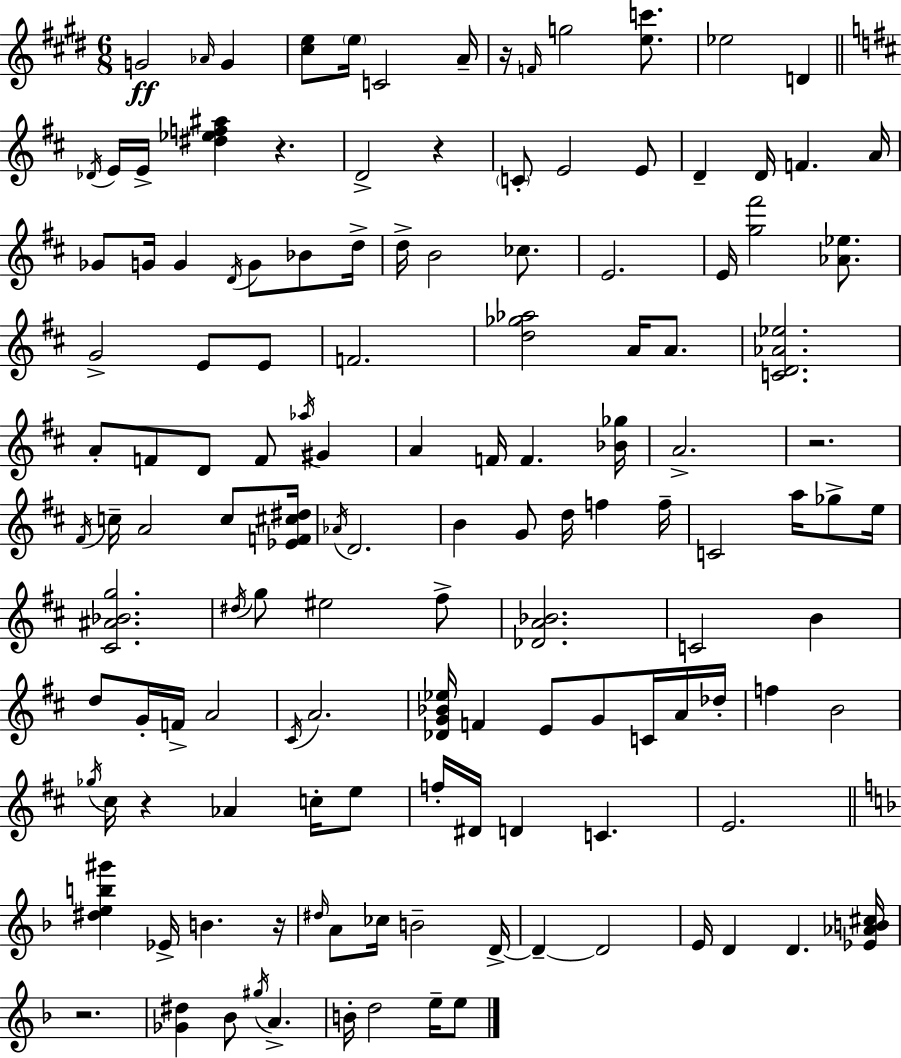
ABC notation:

X:1
T:
M:6/8
L:1/8
K:E
!ff!=G4 {_A/2} =G2 | [ce] e/2 =C4 !tenuto!A/2 | z/2 {=F/2} =g4 [e=c']3/2 | _e4 =D2 ||
K:D
{/_D/2} E/2 !accent!E/2 [^d_e=f^a]2 z3 | !accent!D4 z2 | .=C E4 E | !tenuto!D2 D/2 =F3 A/2 |
_G =G/2 =G2 {/D/2} =G _B !accent!d/2 | !accent!d/2 B4 _c3/2 | E6 | E/2 [gf']4 [_A_e]3/2 |
!accent!G4 E E | =F6 | [d_g_a]4 =A/2 =A3/2 | [=CD_A_e]6 |
.A =F D =F {/_a/2} ^G2 | A2 =F/2 =F3 [_B_g]/2 | !accent!A6 | z6 |
{/F/2} !tenuto!=c/2 A4 =c [_E=F^c^d]/2 | {/_A/2} D6 | B2 G d/2 =f2 !tenuto!=f/2 | =C4 a/2 !accent!_g e/2 |
[C^A_Bg]6 | {/^d/2} g ^e4 !accent!f | [_DA_B]6 | =C4 B2 |
d .G/2 !accent!=F/2 A4 | {/C/2} A6 | [_DG_B_e]/2 =F2 =E G =C/2 A/2 ._d/2 | =f2 B4 |
{/_g/2} c/2 z2 _A2 .=c/2 e | .=f/2 ^D/2 =D2 =C3 | E6 ||
K:F
[^de=b^g']2 !accent!_E/2 =B3 z/2 | {^d/2} A _c/2 !tenuto!=B4 !accent!=D/2- | !tenuto!D2- D4 | E/2 D2 D3 [_E_A=B^c]/2 |
z6 | [_G^d]2 B {/^g/2} !accent!A3 | .=B/2 d4 !tenuto!e/2 e |]